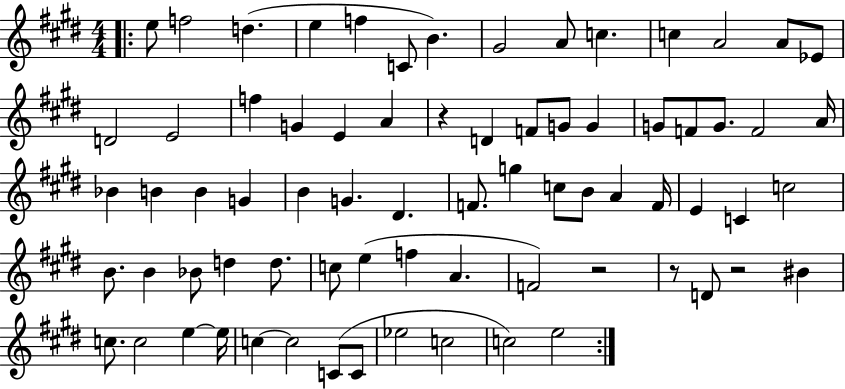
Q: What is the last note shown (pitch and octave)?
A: E5